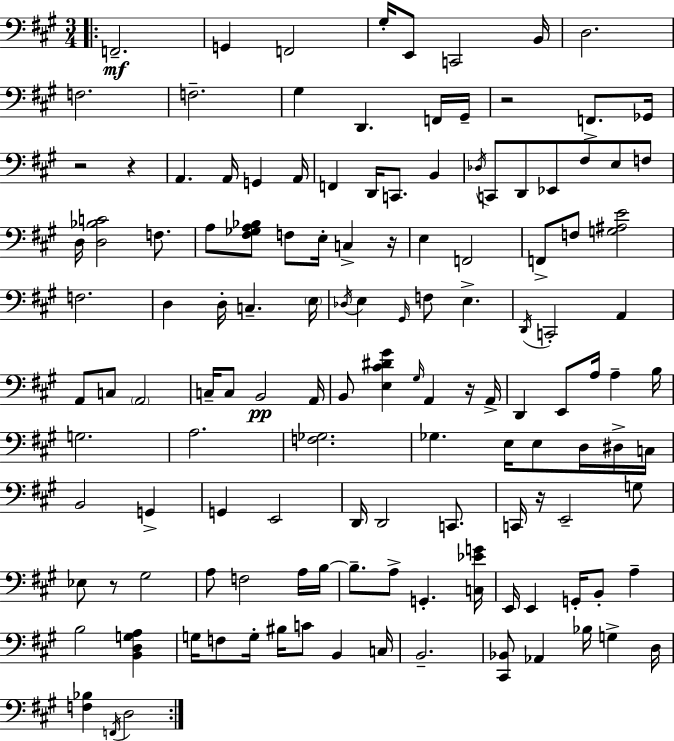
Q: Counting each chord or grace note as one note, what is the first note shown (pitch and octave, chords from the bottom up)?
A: F2